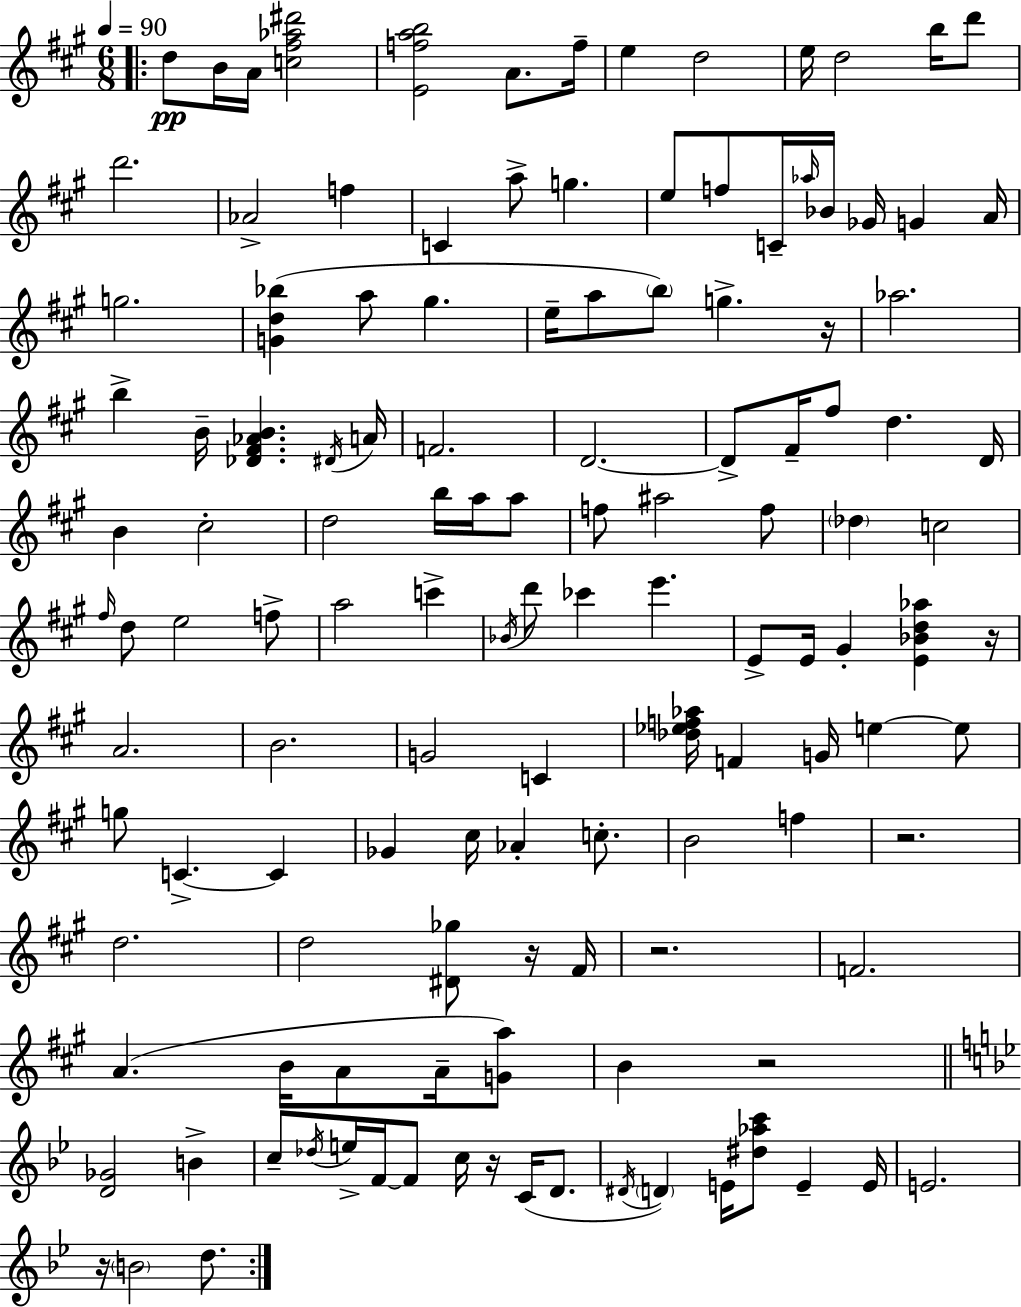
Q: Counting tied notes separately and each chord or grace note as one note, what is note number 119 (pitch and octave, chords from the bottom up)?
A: E4